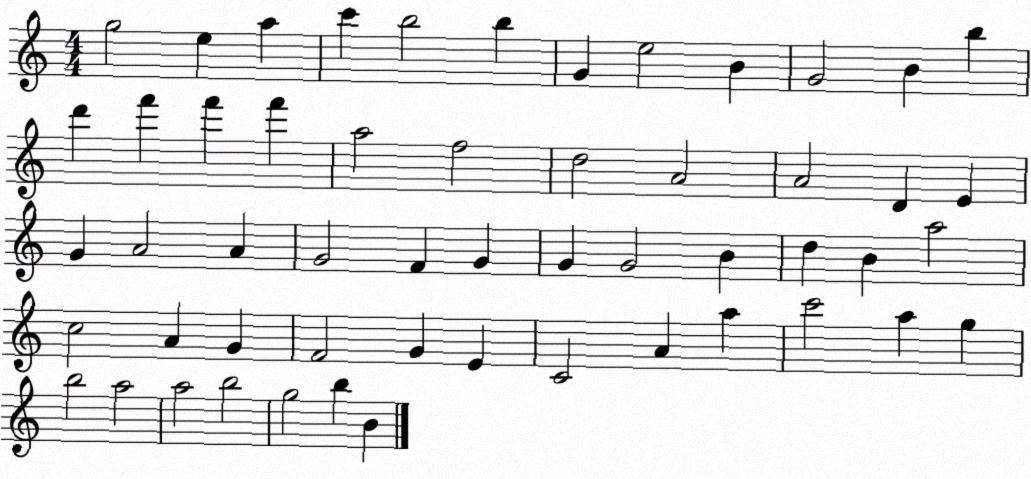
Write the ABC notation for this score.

X:1
T:
M:4/4
L:1/8
K:C
g4 e2 a2 | c'2 b4 b2 | G2 e4 B2 | G4 B2 b2 |
d'2 f'2 f'2 f'2 | a4 f4 | d4 A4 | A4 D2 E2 |
G2 A4 A2 | G4 F2 G2 | G2 G4 B2 | d2 B2 a4 |
c4 A2 G2 | F4 G2 E2 | C4 A2 a2 | c'4 a2 g2 |
b4 a4 | a4 b4 | g4 b2 B2 |]